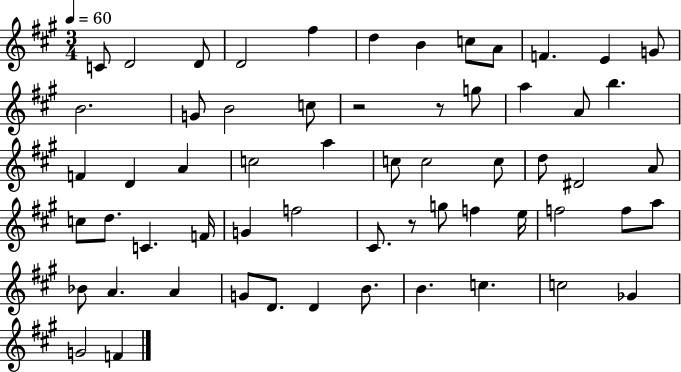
{
  \clef treble
  \numericTimeSignature
  \time 3/4
  \key a \major
  \tempo 4 = 60
  c'8 d'2 d'8 | d'2 fis''4 | d''4 b'4 c''8 a'8 | f'4. e'4 g'8 | \break b'2. | g'8 b'2 c''8 | r2 r8 g''8 | a''4 a'8 b''4. | \break f'4 d'4 a'4 | c''2 a''4 | c''8 c''2 c''8 | d''8 dis'2 a'8 | \break c''8 d''8. c'4. f'16 | g'4 f''2 | cis'8. r8 g''8 f''4 e''16 | f''2 f''8 a''8 | \break bes'8 a'4. a'4 | g'8 d'8. d'4 b'8. | b'4. c''4. | c''2 ges'4 | \break g'2 f'4 | \bar "|."
}